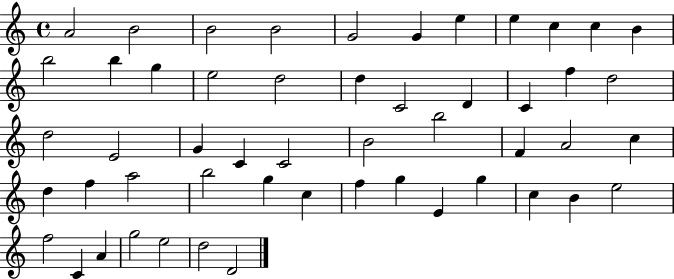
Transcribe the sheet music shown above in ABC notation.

X:1
T:
M:C
L:1/8
K:C
A4 B4 | B4 B4 | G4 G2 e2 | e2 c2 c2 B2 |
b4 b2 g2 | e4 d4 | d2 C4 D2 | C2 f2 d4 |
d4 E4 | G2 C2 C4 | B4 b4 | F2 A4 c2 |
d2 f2 a4 | b4 g2 c2 | f2 g2 E2 g2 | c2 B2 e4 |
f4 C2 A2 | g4 e4 | d4 D4 |]